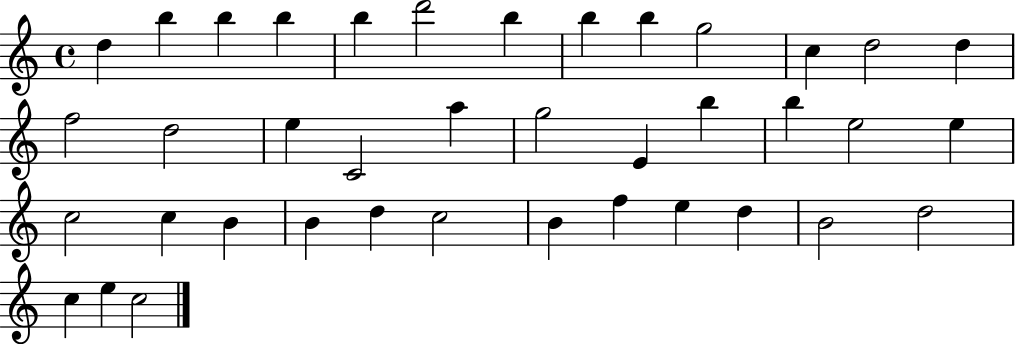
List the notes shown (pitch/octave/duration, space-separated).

D5/q B5/q B5/q B5/q B5/q D6/h B5/q B5/q B5/q G5/h C5/q D5/h D5/q F5/h D5/h E5/q C4/h A5/q G5/h E4/q B5/q B5/q E5/h E5/q C5/h C5/q B4/q B4/q D5/q C5/h B4/q F5/q E5/q D5/q B4/h D5/h C5/q E5/q C5/h